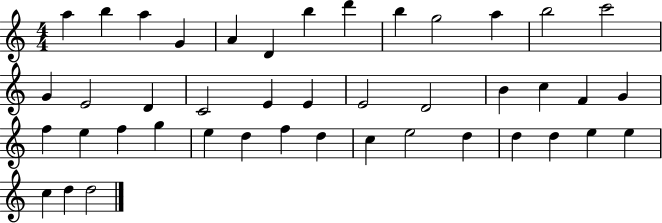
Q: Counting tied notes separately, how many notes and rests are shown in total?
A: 43